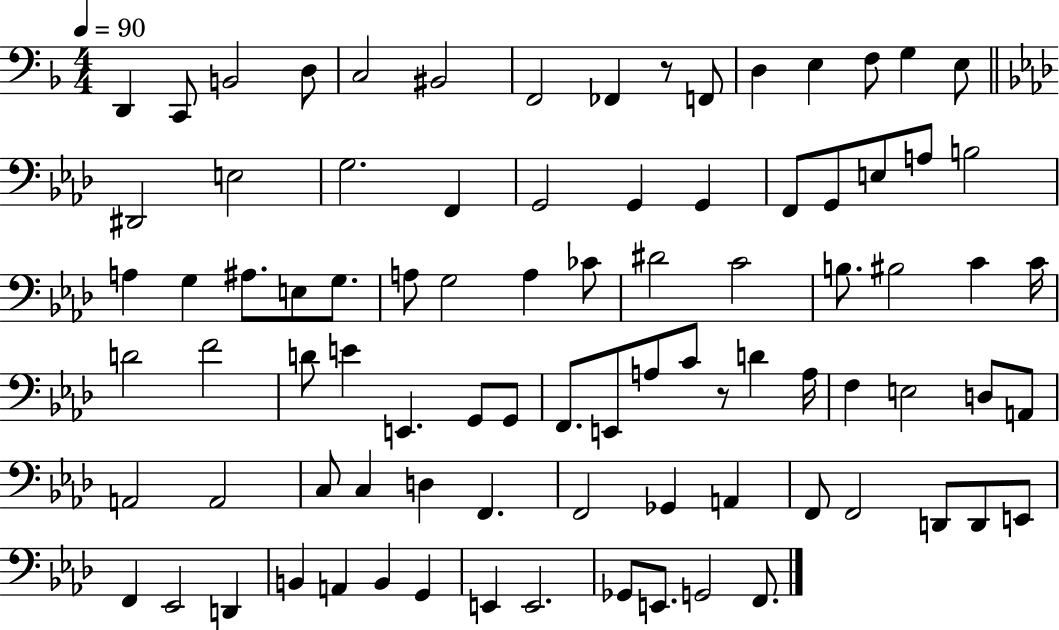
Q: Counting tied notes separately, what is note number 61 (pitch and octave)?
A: C3